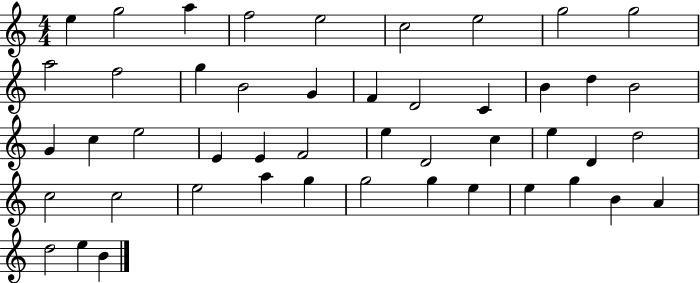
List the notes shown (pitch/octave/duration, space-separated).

E5/q G5/h A5/q F5/h E5/h C5/h E5/h G5/h G5/h A5/h F5/h G5/q B4/h G4/q F4/q D4/h C4/q B4/q D5/q B4/h G4/q C5/q E5/h E4/q E4/q F4/h E5/q D4/h C5/q E5/q D4/q D5/h C5/h C5/h E5/h A5/q G5/q G5/h G5/q E5/q E5/q G5/q B4/q A4/q D5/h E5/q B4/q